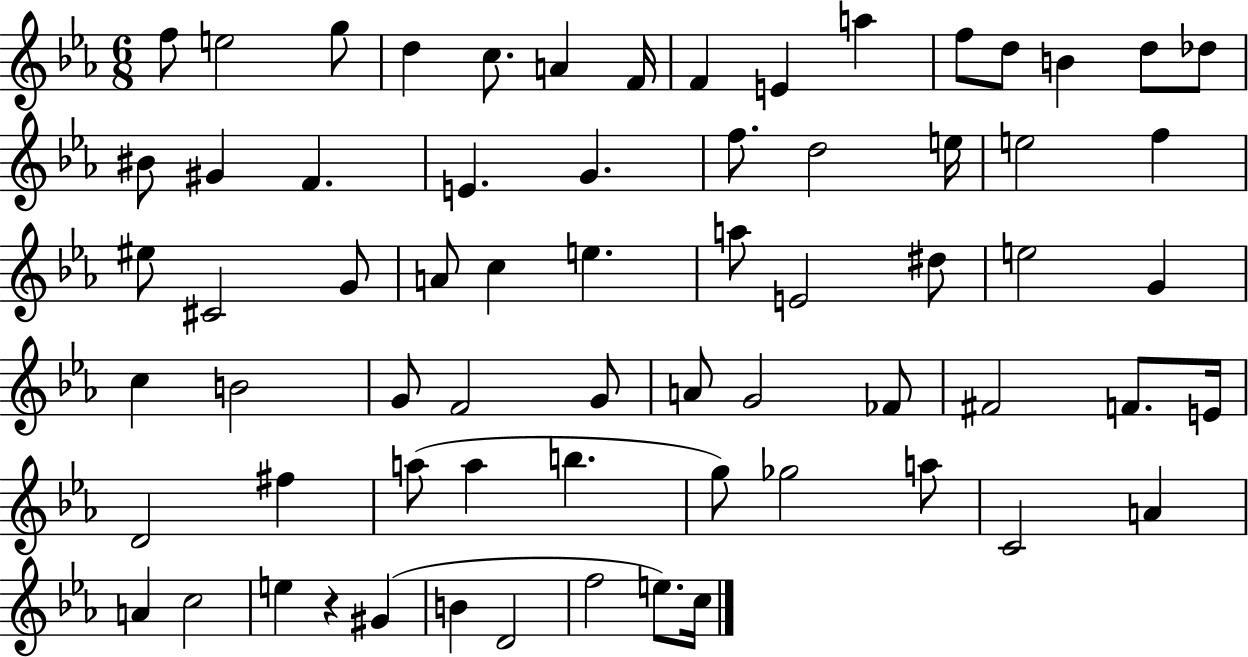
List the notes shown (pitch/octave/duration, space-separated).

F5/e E5/h G5/e D5/q C5/e. A4/q F4/s F4/q E4/q A5/q F5/e D5/e B4/q D5/e Db5/e B#4/e G#4/q F4/q. E4/q. G4/q. F5/e. D5/h E5/s E5/h F5/q E#5/e C#4/h G4/e A4/e C5/q E5/q. A5/e E4/h D#5/e E5/h G4/q C5/q B4/h G4/e F4/h G4/e A4/e G4/h Fb4/e F#4/h F4/e. E4/s D4/h F#5/q A5/e A5/q B5/q. G5/e Gb5/h A5/e C4/h A4/q A4/q C5/h E5/q R/q G#4/q B4/q D4/h F5/h E5/e. C5/s